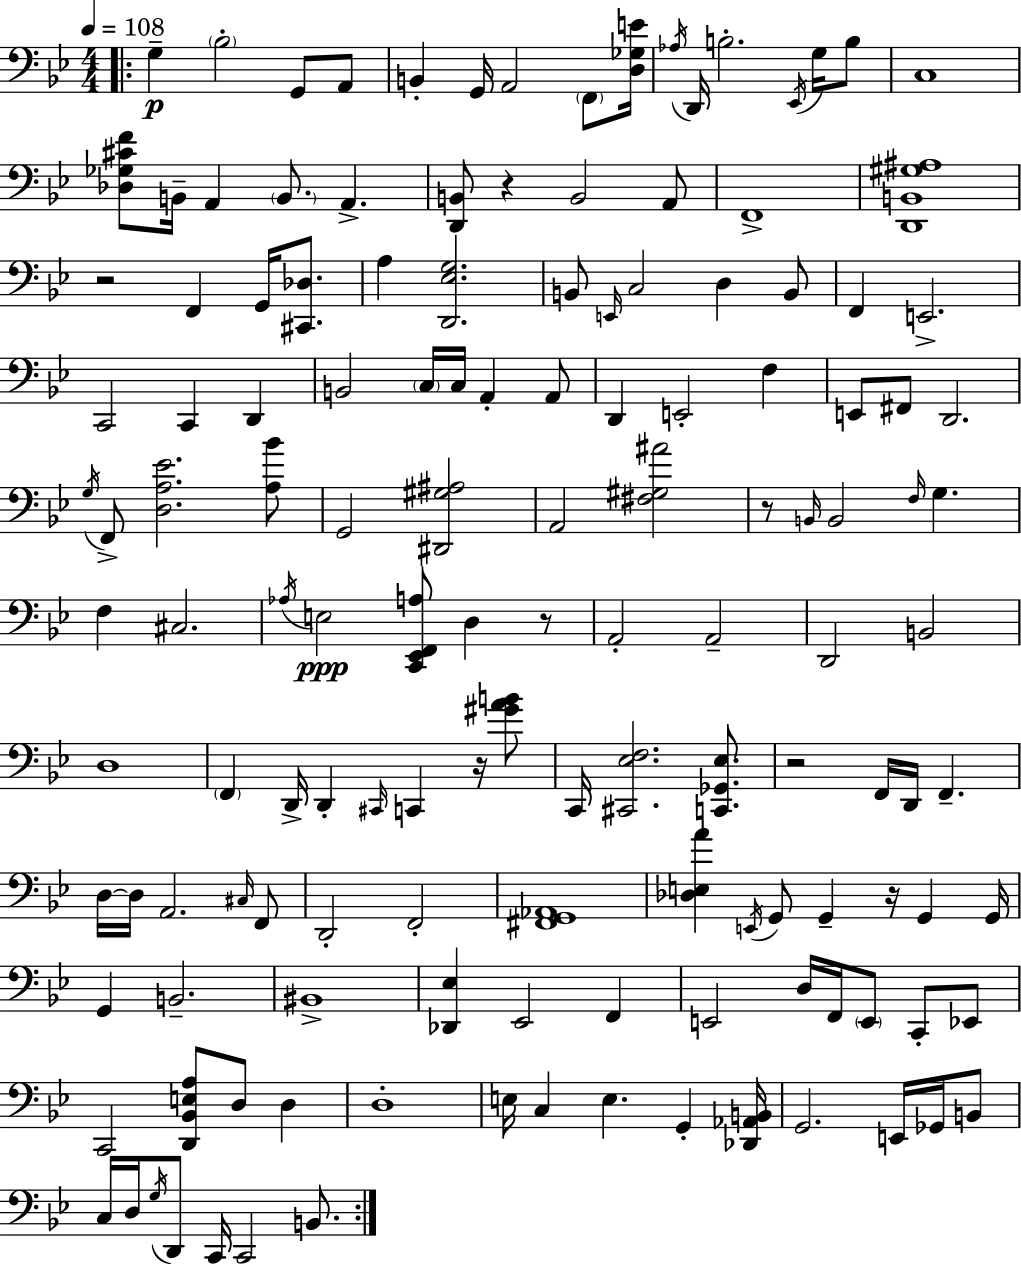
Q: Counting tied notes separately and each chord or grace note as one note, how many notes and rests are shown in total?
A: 141